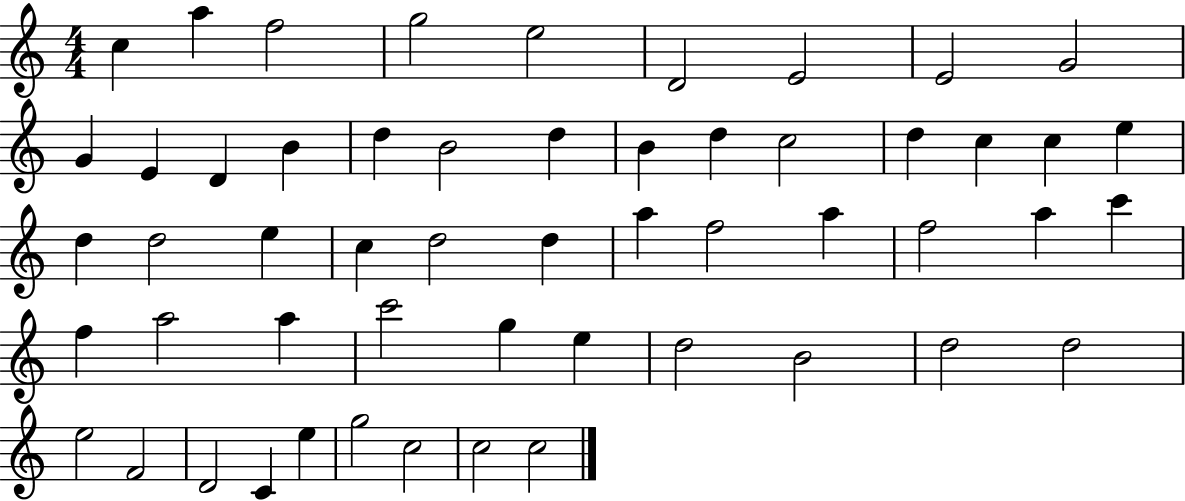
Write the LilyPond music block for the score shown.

{
  \clef treble
  \numericTimeSignature
  \time 4/4
  \key c \major
  c''4 a''4 f''2 | g''2 e''2 | d'2 e'2 | e'2 g'2 | \break g'4 e'4 d'4 b'4 | d''4 b'2 d''4 | b'4 d''4 c''2 | d''4 c''4 c''4 e''4 | \break d''4 d''2 e''4 | c''4 d''2 d''4 | a''4 f''2 a''4 | f''2 a''4 c'''4 | \break f''4 a''2 a''4 | c'''2 g''4 e''4 | d''2 b'2 | d''2 d''2 | \break e''2 f'2 | d'2 c'4 e''4 | g''2 c''2 | c''2 c''2 | \break \bar "|."
}